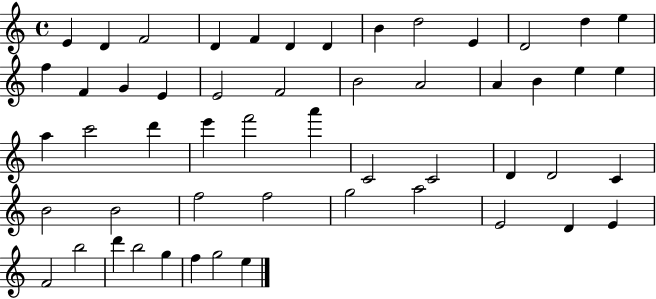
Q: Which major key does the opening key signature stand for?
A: C major